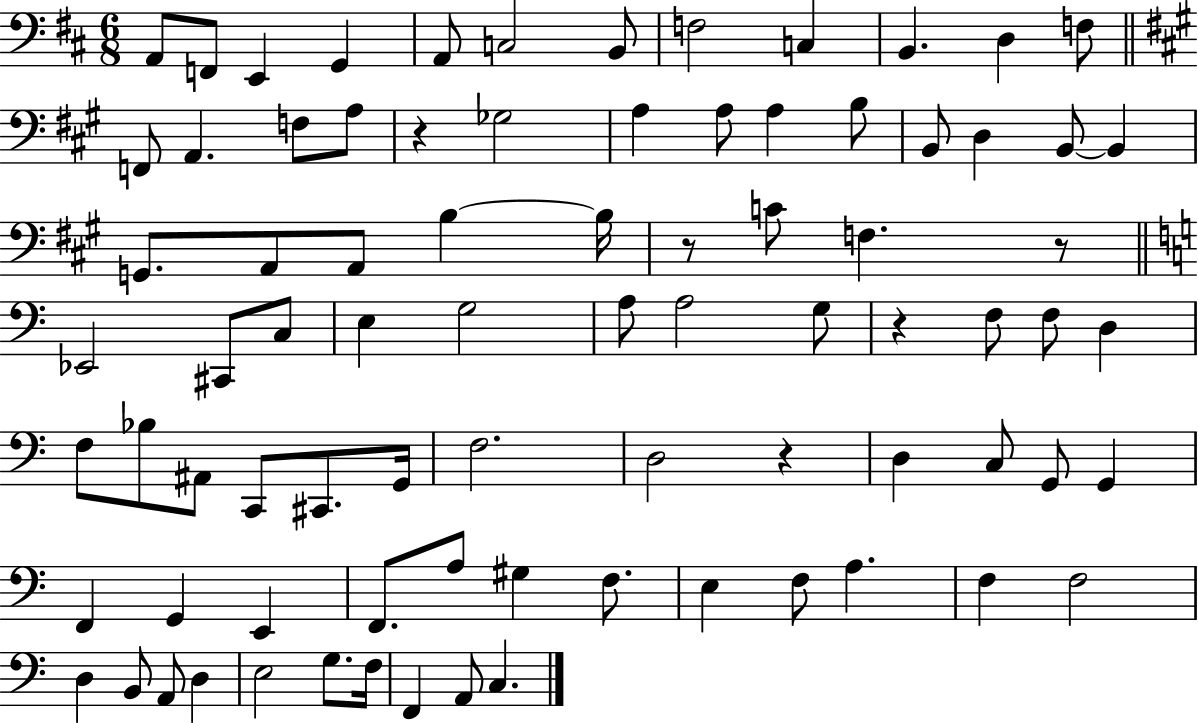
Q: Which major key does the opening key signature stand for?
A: D major